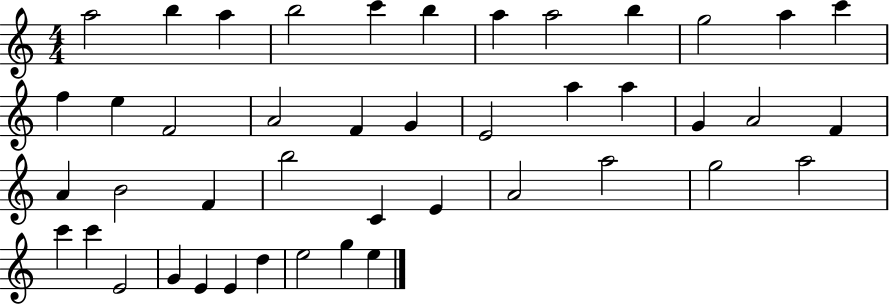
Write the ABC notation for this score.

X:1
T:
M:4/4
L:1/8
K:C
a4 b2 a2 | b4 c'2 b2 | a2 a4 b2 | g4 a2 c'2 |
f2 e2 F4 | A4 F2 G2 | E4 a2 a2 | G2 A4 F2 |
A2 B4 F2 | b4 C2 E2 | A4 a4 | g4 a4 |
c'2 c'2 E4 | G2 E2 E2 d2 | e4 g2 e2 |]